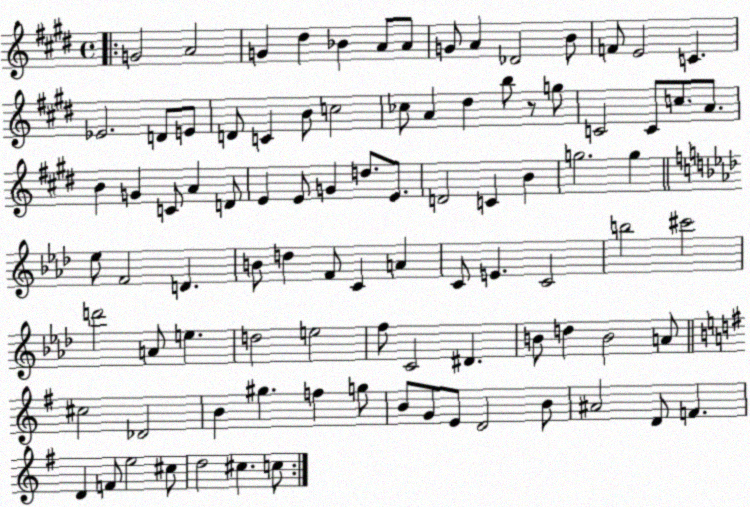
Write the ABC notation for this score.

X:1
T:
M:C
L:1/8
K:E
|: =G4 A4 | =G2 d2 _B2 A A | =G A2 _D4 B | =F E4 =C3 |
_E6 =D =E | =D =C2 B =c4 | _c A2 d2 b z =g | =C4 =C =c3/2 A3/2 |
B2 =G2 =C A2 =D | E2 E =G2 =d3/2 E3/2 | =D4 =C2 B2 | =g6 =g2 ||
K:Ab
e F4 =D3 | =B =d2 F C2 =A2 | C =E3 C4 | =b4 ^c'4 |
=d'4 =A =e3 | =d4 =e4 | f C4 ^D3 | =B =d2 =B4 =A ||
K:G
^c4 _D4 | B2 ^g3 =f2 =g | B G E D4 B | ^A4 D =F3 |
D2 =F e4 ^c | d4 ^c3 =c :|